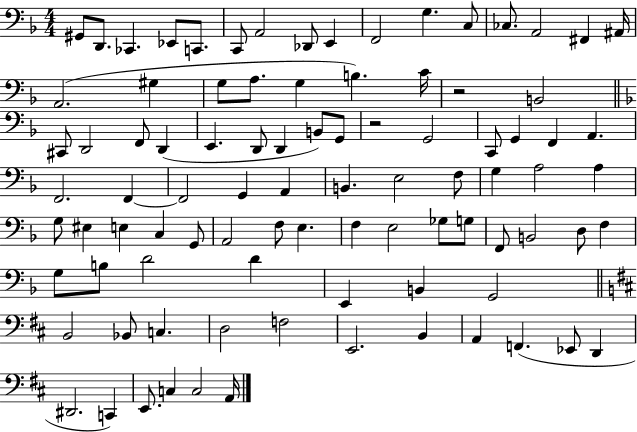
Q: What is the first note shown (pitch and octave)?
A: G#2